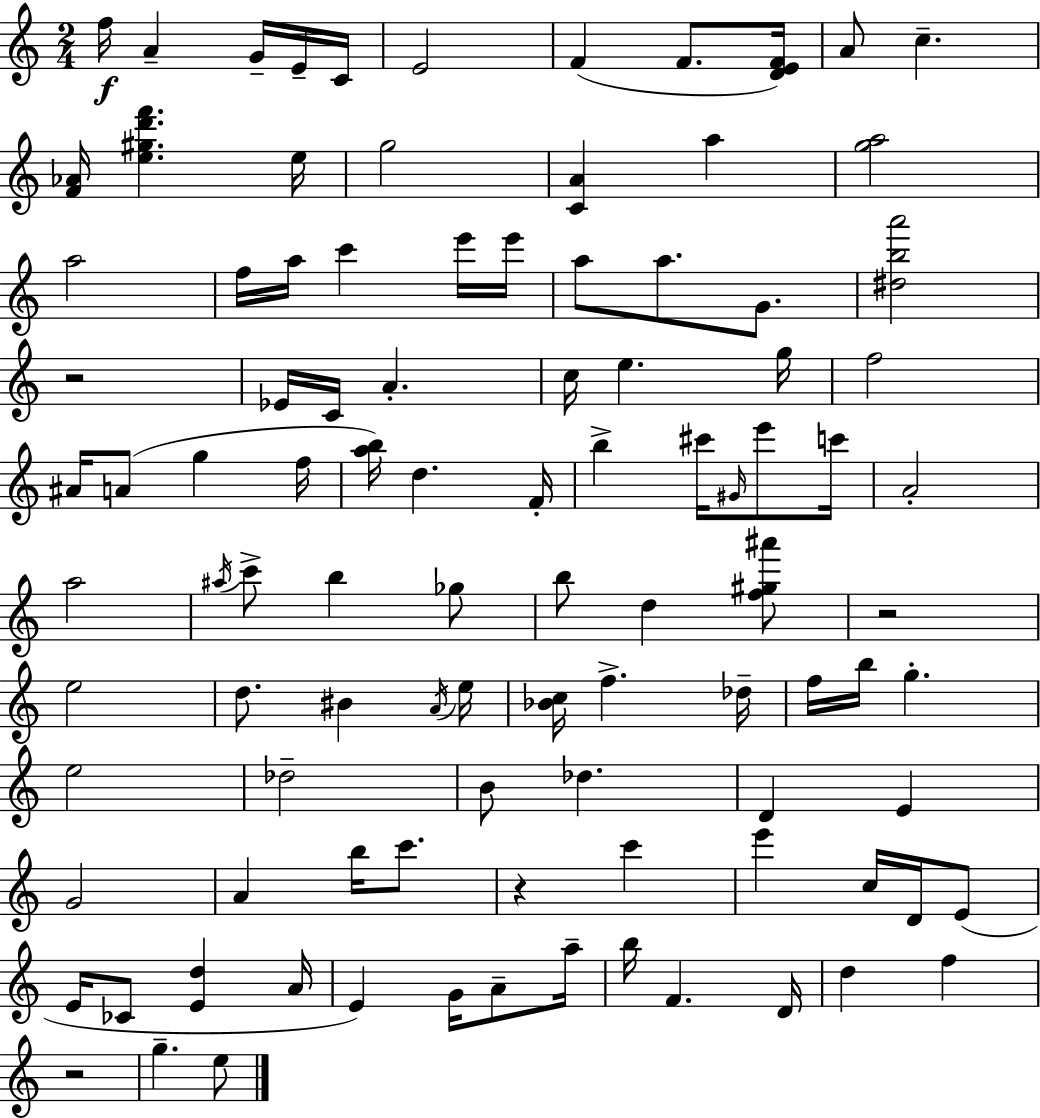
F5/s A4/q G4/s E4/s C4/s E4/h F4/q F4/e. [D4,E4,F4]/s A4/e C5/q. [F4,Ab4]/s [E5,G#5,D6,F6]/q. E5/s G5/h [C4,A4]/q A5/q [G5,A5]/h A5/h F5/s A5/s C6/q E6/s E6/s A5/e A5/e. G4/e. [D#5,B5,A6]/h R/h Eb4/s C4/s A4/q. C5/s E5/q. G5/s F5/h A#4/s A4/e G5/q F5/s [A5,B5]/s D5/q. F4/s B5/q C#6/s {G#4/s} E6/e C6/s A4/h A5/h {A#5/s} C6/e B5/q Gb5/e B5/e D5/q [F5,G#5,A#6]/e R/h E5/h D5/e. B#4/q {A4/s} E5/s [Bb4,C5]/s F5/q. Db5/s F5/s B5/s G5/q. E5/h Db5/h B4/e Db5/q. D4/q E4/q G4/h A4/q B5/s C6/e. R/q C6/q E6/q C5/s D4/s E4/e E4/s Cb4/e [E4,D5]/q A4/s E4/q G4/s A4/e A5/s B5/s F4/q. D4/s D5/q F5/q R/h G5/q. E5/e